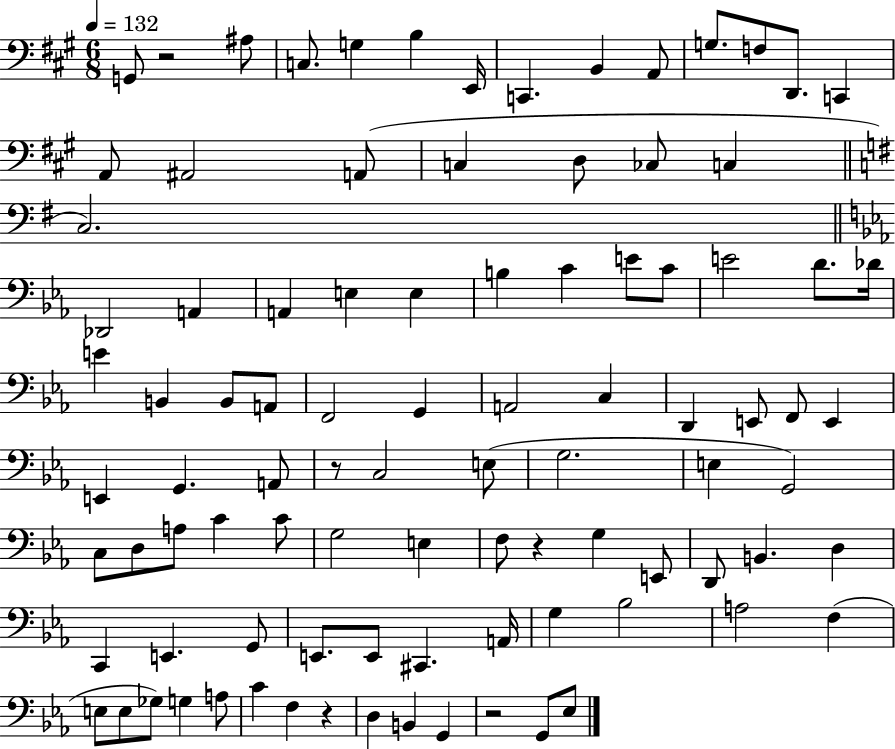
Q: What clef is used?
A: bass